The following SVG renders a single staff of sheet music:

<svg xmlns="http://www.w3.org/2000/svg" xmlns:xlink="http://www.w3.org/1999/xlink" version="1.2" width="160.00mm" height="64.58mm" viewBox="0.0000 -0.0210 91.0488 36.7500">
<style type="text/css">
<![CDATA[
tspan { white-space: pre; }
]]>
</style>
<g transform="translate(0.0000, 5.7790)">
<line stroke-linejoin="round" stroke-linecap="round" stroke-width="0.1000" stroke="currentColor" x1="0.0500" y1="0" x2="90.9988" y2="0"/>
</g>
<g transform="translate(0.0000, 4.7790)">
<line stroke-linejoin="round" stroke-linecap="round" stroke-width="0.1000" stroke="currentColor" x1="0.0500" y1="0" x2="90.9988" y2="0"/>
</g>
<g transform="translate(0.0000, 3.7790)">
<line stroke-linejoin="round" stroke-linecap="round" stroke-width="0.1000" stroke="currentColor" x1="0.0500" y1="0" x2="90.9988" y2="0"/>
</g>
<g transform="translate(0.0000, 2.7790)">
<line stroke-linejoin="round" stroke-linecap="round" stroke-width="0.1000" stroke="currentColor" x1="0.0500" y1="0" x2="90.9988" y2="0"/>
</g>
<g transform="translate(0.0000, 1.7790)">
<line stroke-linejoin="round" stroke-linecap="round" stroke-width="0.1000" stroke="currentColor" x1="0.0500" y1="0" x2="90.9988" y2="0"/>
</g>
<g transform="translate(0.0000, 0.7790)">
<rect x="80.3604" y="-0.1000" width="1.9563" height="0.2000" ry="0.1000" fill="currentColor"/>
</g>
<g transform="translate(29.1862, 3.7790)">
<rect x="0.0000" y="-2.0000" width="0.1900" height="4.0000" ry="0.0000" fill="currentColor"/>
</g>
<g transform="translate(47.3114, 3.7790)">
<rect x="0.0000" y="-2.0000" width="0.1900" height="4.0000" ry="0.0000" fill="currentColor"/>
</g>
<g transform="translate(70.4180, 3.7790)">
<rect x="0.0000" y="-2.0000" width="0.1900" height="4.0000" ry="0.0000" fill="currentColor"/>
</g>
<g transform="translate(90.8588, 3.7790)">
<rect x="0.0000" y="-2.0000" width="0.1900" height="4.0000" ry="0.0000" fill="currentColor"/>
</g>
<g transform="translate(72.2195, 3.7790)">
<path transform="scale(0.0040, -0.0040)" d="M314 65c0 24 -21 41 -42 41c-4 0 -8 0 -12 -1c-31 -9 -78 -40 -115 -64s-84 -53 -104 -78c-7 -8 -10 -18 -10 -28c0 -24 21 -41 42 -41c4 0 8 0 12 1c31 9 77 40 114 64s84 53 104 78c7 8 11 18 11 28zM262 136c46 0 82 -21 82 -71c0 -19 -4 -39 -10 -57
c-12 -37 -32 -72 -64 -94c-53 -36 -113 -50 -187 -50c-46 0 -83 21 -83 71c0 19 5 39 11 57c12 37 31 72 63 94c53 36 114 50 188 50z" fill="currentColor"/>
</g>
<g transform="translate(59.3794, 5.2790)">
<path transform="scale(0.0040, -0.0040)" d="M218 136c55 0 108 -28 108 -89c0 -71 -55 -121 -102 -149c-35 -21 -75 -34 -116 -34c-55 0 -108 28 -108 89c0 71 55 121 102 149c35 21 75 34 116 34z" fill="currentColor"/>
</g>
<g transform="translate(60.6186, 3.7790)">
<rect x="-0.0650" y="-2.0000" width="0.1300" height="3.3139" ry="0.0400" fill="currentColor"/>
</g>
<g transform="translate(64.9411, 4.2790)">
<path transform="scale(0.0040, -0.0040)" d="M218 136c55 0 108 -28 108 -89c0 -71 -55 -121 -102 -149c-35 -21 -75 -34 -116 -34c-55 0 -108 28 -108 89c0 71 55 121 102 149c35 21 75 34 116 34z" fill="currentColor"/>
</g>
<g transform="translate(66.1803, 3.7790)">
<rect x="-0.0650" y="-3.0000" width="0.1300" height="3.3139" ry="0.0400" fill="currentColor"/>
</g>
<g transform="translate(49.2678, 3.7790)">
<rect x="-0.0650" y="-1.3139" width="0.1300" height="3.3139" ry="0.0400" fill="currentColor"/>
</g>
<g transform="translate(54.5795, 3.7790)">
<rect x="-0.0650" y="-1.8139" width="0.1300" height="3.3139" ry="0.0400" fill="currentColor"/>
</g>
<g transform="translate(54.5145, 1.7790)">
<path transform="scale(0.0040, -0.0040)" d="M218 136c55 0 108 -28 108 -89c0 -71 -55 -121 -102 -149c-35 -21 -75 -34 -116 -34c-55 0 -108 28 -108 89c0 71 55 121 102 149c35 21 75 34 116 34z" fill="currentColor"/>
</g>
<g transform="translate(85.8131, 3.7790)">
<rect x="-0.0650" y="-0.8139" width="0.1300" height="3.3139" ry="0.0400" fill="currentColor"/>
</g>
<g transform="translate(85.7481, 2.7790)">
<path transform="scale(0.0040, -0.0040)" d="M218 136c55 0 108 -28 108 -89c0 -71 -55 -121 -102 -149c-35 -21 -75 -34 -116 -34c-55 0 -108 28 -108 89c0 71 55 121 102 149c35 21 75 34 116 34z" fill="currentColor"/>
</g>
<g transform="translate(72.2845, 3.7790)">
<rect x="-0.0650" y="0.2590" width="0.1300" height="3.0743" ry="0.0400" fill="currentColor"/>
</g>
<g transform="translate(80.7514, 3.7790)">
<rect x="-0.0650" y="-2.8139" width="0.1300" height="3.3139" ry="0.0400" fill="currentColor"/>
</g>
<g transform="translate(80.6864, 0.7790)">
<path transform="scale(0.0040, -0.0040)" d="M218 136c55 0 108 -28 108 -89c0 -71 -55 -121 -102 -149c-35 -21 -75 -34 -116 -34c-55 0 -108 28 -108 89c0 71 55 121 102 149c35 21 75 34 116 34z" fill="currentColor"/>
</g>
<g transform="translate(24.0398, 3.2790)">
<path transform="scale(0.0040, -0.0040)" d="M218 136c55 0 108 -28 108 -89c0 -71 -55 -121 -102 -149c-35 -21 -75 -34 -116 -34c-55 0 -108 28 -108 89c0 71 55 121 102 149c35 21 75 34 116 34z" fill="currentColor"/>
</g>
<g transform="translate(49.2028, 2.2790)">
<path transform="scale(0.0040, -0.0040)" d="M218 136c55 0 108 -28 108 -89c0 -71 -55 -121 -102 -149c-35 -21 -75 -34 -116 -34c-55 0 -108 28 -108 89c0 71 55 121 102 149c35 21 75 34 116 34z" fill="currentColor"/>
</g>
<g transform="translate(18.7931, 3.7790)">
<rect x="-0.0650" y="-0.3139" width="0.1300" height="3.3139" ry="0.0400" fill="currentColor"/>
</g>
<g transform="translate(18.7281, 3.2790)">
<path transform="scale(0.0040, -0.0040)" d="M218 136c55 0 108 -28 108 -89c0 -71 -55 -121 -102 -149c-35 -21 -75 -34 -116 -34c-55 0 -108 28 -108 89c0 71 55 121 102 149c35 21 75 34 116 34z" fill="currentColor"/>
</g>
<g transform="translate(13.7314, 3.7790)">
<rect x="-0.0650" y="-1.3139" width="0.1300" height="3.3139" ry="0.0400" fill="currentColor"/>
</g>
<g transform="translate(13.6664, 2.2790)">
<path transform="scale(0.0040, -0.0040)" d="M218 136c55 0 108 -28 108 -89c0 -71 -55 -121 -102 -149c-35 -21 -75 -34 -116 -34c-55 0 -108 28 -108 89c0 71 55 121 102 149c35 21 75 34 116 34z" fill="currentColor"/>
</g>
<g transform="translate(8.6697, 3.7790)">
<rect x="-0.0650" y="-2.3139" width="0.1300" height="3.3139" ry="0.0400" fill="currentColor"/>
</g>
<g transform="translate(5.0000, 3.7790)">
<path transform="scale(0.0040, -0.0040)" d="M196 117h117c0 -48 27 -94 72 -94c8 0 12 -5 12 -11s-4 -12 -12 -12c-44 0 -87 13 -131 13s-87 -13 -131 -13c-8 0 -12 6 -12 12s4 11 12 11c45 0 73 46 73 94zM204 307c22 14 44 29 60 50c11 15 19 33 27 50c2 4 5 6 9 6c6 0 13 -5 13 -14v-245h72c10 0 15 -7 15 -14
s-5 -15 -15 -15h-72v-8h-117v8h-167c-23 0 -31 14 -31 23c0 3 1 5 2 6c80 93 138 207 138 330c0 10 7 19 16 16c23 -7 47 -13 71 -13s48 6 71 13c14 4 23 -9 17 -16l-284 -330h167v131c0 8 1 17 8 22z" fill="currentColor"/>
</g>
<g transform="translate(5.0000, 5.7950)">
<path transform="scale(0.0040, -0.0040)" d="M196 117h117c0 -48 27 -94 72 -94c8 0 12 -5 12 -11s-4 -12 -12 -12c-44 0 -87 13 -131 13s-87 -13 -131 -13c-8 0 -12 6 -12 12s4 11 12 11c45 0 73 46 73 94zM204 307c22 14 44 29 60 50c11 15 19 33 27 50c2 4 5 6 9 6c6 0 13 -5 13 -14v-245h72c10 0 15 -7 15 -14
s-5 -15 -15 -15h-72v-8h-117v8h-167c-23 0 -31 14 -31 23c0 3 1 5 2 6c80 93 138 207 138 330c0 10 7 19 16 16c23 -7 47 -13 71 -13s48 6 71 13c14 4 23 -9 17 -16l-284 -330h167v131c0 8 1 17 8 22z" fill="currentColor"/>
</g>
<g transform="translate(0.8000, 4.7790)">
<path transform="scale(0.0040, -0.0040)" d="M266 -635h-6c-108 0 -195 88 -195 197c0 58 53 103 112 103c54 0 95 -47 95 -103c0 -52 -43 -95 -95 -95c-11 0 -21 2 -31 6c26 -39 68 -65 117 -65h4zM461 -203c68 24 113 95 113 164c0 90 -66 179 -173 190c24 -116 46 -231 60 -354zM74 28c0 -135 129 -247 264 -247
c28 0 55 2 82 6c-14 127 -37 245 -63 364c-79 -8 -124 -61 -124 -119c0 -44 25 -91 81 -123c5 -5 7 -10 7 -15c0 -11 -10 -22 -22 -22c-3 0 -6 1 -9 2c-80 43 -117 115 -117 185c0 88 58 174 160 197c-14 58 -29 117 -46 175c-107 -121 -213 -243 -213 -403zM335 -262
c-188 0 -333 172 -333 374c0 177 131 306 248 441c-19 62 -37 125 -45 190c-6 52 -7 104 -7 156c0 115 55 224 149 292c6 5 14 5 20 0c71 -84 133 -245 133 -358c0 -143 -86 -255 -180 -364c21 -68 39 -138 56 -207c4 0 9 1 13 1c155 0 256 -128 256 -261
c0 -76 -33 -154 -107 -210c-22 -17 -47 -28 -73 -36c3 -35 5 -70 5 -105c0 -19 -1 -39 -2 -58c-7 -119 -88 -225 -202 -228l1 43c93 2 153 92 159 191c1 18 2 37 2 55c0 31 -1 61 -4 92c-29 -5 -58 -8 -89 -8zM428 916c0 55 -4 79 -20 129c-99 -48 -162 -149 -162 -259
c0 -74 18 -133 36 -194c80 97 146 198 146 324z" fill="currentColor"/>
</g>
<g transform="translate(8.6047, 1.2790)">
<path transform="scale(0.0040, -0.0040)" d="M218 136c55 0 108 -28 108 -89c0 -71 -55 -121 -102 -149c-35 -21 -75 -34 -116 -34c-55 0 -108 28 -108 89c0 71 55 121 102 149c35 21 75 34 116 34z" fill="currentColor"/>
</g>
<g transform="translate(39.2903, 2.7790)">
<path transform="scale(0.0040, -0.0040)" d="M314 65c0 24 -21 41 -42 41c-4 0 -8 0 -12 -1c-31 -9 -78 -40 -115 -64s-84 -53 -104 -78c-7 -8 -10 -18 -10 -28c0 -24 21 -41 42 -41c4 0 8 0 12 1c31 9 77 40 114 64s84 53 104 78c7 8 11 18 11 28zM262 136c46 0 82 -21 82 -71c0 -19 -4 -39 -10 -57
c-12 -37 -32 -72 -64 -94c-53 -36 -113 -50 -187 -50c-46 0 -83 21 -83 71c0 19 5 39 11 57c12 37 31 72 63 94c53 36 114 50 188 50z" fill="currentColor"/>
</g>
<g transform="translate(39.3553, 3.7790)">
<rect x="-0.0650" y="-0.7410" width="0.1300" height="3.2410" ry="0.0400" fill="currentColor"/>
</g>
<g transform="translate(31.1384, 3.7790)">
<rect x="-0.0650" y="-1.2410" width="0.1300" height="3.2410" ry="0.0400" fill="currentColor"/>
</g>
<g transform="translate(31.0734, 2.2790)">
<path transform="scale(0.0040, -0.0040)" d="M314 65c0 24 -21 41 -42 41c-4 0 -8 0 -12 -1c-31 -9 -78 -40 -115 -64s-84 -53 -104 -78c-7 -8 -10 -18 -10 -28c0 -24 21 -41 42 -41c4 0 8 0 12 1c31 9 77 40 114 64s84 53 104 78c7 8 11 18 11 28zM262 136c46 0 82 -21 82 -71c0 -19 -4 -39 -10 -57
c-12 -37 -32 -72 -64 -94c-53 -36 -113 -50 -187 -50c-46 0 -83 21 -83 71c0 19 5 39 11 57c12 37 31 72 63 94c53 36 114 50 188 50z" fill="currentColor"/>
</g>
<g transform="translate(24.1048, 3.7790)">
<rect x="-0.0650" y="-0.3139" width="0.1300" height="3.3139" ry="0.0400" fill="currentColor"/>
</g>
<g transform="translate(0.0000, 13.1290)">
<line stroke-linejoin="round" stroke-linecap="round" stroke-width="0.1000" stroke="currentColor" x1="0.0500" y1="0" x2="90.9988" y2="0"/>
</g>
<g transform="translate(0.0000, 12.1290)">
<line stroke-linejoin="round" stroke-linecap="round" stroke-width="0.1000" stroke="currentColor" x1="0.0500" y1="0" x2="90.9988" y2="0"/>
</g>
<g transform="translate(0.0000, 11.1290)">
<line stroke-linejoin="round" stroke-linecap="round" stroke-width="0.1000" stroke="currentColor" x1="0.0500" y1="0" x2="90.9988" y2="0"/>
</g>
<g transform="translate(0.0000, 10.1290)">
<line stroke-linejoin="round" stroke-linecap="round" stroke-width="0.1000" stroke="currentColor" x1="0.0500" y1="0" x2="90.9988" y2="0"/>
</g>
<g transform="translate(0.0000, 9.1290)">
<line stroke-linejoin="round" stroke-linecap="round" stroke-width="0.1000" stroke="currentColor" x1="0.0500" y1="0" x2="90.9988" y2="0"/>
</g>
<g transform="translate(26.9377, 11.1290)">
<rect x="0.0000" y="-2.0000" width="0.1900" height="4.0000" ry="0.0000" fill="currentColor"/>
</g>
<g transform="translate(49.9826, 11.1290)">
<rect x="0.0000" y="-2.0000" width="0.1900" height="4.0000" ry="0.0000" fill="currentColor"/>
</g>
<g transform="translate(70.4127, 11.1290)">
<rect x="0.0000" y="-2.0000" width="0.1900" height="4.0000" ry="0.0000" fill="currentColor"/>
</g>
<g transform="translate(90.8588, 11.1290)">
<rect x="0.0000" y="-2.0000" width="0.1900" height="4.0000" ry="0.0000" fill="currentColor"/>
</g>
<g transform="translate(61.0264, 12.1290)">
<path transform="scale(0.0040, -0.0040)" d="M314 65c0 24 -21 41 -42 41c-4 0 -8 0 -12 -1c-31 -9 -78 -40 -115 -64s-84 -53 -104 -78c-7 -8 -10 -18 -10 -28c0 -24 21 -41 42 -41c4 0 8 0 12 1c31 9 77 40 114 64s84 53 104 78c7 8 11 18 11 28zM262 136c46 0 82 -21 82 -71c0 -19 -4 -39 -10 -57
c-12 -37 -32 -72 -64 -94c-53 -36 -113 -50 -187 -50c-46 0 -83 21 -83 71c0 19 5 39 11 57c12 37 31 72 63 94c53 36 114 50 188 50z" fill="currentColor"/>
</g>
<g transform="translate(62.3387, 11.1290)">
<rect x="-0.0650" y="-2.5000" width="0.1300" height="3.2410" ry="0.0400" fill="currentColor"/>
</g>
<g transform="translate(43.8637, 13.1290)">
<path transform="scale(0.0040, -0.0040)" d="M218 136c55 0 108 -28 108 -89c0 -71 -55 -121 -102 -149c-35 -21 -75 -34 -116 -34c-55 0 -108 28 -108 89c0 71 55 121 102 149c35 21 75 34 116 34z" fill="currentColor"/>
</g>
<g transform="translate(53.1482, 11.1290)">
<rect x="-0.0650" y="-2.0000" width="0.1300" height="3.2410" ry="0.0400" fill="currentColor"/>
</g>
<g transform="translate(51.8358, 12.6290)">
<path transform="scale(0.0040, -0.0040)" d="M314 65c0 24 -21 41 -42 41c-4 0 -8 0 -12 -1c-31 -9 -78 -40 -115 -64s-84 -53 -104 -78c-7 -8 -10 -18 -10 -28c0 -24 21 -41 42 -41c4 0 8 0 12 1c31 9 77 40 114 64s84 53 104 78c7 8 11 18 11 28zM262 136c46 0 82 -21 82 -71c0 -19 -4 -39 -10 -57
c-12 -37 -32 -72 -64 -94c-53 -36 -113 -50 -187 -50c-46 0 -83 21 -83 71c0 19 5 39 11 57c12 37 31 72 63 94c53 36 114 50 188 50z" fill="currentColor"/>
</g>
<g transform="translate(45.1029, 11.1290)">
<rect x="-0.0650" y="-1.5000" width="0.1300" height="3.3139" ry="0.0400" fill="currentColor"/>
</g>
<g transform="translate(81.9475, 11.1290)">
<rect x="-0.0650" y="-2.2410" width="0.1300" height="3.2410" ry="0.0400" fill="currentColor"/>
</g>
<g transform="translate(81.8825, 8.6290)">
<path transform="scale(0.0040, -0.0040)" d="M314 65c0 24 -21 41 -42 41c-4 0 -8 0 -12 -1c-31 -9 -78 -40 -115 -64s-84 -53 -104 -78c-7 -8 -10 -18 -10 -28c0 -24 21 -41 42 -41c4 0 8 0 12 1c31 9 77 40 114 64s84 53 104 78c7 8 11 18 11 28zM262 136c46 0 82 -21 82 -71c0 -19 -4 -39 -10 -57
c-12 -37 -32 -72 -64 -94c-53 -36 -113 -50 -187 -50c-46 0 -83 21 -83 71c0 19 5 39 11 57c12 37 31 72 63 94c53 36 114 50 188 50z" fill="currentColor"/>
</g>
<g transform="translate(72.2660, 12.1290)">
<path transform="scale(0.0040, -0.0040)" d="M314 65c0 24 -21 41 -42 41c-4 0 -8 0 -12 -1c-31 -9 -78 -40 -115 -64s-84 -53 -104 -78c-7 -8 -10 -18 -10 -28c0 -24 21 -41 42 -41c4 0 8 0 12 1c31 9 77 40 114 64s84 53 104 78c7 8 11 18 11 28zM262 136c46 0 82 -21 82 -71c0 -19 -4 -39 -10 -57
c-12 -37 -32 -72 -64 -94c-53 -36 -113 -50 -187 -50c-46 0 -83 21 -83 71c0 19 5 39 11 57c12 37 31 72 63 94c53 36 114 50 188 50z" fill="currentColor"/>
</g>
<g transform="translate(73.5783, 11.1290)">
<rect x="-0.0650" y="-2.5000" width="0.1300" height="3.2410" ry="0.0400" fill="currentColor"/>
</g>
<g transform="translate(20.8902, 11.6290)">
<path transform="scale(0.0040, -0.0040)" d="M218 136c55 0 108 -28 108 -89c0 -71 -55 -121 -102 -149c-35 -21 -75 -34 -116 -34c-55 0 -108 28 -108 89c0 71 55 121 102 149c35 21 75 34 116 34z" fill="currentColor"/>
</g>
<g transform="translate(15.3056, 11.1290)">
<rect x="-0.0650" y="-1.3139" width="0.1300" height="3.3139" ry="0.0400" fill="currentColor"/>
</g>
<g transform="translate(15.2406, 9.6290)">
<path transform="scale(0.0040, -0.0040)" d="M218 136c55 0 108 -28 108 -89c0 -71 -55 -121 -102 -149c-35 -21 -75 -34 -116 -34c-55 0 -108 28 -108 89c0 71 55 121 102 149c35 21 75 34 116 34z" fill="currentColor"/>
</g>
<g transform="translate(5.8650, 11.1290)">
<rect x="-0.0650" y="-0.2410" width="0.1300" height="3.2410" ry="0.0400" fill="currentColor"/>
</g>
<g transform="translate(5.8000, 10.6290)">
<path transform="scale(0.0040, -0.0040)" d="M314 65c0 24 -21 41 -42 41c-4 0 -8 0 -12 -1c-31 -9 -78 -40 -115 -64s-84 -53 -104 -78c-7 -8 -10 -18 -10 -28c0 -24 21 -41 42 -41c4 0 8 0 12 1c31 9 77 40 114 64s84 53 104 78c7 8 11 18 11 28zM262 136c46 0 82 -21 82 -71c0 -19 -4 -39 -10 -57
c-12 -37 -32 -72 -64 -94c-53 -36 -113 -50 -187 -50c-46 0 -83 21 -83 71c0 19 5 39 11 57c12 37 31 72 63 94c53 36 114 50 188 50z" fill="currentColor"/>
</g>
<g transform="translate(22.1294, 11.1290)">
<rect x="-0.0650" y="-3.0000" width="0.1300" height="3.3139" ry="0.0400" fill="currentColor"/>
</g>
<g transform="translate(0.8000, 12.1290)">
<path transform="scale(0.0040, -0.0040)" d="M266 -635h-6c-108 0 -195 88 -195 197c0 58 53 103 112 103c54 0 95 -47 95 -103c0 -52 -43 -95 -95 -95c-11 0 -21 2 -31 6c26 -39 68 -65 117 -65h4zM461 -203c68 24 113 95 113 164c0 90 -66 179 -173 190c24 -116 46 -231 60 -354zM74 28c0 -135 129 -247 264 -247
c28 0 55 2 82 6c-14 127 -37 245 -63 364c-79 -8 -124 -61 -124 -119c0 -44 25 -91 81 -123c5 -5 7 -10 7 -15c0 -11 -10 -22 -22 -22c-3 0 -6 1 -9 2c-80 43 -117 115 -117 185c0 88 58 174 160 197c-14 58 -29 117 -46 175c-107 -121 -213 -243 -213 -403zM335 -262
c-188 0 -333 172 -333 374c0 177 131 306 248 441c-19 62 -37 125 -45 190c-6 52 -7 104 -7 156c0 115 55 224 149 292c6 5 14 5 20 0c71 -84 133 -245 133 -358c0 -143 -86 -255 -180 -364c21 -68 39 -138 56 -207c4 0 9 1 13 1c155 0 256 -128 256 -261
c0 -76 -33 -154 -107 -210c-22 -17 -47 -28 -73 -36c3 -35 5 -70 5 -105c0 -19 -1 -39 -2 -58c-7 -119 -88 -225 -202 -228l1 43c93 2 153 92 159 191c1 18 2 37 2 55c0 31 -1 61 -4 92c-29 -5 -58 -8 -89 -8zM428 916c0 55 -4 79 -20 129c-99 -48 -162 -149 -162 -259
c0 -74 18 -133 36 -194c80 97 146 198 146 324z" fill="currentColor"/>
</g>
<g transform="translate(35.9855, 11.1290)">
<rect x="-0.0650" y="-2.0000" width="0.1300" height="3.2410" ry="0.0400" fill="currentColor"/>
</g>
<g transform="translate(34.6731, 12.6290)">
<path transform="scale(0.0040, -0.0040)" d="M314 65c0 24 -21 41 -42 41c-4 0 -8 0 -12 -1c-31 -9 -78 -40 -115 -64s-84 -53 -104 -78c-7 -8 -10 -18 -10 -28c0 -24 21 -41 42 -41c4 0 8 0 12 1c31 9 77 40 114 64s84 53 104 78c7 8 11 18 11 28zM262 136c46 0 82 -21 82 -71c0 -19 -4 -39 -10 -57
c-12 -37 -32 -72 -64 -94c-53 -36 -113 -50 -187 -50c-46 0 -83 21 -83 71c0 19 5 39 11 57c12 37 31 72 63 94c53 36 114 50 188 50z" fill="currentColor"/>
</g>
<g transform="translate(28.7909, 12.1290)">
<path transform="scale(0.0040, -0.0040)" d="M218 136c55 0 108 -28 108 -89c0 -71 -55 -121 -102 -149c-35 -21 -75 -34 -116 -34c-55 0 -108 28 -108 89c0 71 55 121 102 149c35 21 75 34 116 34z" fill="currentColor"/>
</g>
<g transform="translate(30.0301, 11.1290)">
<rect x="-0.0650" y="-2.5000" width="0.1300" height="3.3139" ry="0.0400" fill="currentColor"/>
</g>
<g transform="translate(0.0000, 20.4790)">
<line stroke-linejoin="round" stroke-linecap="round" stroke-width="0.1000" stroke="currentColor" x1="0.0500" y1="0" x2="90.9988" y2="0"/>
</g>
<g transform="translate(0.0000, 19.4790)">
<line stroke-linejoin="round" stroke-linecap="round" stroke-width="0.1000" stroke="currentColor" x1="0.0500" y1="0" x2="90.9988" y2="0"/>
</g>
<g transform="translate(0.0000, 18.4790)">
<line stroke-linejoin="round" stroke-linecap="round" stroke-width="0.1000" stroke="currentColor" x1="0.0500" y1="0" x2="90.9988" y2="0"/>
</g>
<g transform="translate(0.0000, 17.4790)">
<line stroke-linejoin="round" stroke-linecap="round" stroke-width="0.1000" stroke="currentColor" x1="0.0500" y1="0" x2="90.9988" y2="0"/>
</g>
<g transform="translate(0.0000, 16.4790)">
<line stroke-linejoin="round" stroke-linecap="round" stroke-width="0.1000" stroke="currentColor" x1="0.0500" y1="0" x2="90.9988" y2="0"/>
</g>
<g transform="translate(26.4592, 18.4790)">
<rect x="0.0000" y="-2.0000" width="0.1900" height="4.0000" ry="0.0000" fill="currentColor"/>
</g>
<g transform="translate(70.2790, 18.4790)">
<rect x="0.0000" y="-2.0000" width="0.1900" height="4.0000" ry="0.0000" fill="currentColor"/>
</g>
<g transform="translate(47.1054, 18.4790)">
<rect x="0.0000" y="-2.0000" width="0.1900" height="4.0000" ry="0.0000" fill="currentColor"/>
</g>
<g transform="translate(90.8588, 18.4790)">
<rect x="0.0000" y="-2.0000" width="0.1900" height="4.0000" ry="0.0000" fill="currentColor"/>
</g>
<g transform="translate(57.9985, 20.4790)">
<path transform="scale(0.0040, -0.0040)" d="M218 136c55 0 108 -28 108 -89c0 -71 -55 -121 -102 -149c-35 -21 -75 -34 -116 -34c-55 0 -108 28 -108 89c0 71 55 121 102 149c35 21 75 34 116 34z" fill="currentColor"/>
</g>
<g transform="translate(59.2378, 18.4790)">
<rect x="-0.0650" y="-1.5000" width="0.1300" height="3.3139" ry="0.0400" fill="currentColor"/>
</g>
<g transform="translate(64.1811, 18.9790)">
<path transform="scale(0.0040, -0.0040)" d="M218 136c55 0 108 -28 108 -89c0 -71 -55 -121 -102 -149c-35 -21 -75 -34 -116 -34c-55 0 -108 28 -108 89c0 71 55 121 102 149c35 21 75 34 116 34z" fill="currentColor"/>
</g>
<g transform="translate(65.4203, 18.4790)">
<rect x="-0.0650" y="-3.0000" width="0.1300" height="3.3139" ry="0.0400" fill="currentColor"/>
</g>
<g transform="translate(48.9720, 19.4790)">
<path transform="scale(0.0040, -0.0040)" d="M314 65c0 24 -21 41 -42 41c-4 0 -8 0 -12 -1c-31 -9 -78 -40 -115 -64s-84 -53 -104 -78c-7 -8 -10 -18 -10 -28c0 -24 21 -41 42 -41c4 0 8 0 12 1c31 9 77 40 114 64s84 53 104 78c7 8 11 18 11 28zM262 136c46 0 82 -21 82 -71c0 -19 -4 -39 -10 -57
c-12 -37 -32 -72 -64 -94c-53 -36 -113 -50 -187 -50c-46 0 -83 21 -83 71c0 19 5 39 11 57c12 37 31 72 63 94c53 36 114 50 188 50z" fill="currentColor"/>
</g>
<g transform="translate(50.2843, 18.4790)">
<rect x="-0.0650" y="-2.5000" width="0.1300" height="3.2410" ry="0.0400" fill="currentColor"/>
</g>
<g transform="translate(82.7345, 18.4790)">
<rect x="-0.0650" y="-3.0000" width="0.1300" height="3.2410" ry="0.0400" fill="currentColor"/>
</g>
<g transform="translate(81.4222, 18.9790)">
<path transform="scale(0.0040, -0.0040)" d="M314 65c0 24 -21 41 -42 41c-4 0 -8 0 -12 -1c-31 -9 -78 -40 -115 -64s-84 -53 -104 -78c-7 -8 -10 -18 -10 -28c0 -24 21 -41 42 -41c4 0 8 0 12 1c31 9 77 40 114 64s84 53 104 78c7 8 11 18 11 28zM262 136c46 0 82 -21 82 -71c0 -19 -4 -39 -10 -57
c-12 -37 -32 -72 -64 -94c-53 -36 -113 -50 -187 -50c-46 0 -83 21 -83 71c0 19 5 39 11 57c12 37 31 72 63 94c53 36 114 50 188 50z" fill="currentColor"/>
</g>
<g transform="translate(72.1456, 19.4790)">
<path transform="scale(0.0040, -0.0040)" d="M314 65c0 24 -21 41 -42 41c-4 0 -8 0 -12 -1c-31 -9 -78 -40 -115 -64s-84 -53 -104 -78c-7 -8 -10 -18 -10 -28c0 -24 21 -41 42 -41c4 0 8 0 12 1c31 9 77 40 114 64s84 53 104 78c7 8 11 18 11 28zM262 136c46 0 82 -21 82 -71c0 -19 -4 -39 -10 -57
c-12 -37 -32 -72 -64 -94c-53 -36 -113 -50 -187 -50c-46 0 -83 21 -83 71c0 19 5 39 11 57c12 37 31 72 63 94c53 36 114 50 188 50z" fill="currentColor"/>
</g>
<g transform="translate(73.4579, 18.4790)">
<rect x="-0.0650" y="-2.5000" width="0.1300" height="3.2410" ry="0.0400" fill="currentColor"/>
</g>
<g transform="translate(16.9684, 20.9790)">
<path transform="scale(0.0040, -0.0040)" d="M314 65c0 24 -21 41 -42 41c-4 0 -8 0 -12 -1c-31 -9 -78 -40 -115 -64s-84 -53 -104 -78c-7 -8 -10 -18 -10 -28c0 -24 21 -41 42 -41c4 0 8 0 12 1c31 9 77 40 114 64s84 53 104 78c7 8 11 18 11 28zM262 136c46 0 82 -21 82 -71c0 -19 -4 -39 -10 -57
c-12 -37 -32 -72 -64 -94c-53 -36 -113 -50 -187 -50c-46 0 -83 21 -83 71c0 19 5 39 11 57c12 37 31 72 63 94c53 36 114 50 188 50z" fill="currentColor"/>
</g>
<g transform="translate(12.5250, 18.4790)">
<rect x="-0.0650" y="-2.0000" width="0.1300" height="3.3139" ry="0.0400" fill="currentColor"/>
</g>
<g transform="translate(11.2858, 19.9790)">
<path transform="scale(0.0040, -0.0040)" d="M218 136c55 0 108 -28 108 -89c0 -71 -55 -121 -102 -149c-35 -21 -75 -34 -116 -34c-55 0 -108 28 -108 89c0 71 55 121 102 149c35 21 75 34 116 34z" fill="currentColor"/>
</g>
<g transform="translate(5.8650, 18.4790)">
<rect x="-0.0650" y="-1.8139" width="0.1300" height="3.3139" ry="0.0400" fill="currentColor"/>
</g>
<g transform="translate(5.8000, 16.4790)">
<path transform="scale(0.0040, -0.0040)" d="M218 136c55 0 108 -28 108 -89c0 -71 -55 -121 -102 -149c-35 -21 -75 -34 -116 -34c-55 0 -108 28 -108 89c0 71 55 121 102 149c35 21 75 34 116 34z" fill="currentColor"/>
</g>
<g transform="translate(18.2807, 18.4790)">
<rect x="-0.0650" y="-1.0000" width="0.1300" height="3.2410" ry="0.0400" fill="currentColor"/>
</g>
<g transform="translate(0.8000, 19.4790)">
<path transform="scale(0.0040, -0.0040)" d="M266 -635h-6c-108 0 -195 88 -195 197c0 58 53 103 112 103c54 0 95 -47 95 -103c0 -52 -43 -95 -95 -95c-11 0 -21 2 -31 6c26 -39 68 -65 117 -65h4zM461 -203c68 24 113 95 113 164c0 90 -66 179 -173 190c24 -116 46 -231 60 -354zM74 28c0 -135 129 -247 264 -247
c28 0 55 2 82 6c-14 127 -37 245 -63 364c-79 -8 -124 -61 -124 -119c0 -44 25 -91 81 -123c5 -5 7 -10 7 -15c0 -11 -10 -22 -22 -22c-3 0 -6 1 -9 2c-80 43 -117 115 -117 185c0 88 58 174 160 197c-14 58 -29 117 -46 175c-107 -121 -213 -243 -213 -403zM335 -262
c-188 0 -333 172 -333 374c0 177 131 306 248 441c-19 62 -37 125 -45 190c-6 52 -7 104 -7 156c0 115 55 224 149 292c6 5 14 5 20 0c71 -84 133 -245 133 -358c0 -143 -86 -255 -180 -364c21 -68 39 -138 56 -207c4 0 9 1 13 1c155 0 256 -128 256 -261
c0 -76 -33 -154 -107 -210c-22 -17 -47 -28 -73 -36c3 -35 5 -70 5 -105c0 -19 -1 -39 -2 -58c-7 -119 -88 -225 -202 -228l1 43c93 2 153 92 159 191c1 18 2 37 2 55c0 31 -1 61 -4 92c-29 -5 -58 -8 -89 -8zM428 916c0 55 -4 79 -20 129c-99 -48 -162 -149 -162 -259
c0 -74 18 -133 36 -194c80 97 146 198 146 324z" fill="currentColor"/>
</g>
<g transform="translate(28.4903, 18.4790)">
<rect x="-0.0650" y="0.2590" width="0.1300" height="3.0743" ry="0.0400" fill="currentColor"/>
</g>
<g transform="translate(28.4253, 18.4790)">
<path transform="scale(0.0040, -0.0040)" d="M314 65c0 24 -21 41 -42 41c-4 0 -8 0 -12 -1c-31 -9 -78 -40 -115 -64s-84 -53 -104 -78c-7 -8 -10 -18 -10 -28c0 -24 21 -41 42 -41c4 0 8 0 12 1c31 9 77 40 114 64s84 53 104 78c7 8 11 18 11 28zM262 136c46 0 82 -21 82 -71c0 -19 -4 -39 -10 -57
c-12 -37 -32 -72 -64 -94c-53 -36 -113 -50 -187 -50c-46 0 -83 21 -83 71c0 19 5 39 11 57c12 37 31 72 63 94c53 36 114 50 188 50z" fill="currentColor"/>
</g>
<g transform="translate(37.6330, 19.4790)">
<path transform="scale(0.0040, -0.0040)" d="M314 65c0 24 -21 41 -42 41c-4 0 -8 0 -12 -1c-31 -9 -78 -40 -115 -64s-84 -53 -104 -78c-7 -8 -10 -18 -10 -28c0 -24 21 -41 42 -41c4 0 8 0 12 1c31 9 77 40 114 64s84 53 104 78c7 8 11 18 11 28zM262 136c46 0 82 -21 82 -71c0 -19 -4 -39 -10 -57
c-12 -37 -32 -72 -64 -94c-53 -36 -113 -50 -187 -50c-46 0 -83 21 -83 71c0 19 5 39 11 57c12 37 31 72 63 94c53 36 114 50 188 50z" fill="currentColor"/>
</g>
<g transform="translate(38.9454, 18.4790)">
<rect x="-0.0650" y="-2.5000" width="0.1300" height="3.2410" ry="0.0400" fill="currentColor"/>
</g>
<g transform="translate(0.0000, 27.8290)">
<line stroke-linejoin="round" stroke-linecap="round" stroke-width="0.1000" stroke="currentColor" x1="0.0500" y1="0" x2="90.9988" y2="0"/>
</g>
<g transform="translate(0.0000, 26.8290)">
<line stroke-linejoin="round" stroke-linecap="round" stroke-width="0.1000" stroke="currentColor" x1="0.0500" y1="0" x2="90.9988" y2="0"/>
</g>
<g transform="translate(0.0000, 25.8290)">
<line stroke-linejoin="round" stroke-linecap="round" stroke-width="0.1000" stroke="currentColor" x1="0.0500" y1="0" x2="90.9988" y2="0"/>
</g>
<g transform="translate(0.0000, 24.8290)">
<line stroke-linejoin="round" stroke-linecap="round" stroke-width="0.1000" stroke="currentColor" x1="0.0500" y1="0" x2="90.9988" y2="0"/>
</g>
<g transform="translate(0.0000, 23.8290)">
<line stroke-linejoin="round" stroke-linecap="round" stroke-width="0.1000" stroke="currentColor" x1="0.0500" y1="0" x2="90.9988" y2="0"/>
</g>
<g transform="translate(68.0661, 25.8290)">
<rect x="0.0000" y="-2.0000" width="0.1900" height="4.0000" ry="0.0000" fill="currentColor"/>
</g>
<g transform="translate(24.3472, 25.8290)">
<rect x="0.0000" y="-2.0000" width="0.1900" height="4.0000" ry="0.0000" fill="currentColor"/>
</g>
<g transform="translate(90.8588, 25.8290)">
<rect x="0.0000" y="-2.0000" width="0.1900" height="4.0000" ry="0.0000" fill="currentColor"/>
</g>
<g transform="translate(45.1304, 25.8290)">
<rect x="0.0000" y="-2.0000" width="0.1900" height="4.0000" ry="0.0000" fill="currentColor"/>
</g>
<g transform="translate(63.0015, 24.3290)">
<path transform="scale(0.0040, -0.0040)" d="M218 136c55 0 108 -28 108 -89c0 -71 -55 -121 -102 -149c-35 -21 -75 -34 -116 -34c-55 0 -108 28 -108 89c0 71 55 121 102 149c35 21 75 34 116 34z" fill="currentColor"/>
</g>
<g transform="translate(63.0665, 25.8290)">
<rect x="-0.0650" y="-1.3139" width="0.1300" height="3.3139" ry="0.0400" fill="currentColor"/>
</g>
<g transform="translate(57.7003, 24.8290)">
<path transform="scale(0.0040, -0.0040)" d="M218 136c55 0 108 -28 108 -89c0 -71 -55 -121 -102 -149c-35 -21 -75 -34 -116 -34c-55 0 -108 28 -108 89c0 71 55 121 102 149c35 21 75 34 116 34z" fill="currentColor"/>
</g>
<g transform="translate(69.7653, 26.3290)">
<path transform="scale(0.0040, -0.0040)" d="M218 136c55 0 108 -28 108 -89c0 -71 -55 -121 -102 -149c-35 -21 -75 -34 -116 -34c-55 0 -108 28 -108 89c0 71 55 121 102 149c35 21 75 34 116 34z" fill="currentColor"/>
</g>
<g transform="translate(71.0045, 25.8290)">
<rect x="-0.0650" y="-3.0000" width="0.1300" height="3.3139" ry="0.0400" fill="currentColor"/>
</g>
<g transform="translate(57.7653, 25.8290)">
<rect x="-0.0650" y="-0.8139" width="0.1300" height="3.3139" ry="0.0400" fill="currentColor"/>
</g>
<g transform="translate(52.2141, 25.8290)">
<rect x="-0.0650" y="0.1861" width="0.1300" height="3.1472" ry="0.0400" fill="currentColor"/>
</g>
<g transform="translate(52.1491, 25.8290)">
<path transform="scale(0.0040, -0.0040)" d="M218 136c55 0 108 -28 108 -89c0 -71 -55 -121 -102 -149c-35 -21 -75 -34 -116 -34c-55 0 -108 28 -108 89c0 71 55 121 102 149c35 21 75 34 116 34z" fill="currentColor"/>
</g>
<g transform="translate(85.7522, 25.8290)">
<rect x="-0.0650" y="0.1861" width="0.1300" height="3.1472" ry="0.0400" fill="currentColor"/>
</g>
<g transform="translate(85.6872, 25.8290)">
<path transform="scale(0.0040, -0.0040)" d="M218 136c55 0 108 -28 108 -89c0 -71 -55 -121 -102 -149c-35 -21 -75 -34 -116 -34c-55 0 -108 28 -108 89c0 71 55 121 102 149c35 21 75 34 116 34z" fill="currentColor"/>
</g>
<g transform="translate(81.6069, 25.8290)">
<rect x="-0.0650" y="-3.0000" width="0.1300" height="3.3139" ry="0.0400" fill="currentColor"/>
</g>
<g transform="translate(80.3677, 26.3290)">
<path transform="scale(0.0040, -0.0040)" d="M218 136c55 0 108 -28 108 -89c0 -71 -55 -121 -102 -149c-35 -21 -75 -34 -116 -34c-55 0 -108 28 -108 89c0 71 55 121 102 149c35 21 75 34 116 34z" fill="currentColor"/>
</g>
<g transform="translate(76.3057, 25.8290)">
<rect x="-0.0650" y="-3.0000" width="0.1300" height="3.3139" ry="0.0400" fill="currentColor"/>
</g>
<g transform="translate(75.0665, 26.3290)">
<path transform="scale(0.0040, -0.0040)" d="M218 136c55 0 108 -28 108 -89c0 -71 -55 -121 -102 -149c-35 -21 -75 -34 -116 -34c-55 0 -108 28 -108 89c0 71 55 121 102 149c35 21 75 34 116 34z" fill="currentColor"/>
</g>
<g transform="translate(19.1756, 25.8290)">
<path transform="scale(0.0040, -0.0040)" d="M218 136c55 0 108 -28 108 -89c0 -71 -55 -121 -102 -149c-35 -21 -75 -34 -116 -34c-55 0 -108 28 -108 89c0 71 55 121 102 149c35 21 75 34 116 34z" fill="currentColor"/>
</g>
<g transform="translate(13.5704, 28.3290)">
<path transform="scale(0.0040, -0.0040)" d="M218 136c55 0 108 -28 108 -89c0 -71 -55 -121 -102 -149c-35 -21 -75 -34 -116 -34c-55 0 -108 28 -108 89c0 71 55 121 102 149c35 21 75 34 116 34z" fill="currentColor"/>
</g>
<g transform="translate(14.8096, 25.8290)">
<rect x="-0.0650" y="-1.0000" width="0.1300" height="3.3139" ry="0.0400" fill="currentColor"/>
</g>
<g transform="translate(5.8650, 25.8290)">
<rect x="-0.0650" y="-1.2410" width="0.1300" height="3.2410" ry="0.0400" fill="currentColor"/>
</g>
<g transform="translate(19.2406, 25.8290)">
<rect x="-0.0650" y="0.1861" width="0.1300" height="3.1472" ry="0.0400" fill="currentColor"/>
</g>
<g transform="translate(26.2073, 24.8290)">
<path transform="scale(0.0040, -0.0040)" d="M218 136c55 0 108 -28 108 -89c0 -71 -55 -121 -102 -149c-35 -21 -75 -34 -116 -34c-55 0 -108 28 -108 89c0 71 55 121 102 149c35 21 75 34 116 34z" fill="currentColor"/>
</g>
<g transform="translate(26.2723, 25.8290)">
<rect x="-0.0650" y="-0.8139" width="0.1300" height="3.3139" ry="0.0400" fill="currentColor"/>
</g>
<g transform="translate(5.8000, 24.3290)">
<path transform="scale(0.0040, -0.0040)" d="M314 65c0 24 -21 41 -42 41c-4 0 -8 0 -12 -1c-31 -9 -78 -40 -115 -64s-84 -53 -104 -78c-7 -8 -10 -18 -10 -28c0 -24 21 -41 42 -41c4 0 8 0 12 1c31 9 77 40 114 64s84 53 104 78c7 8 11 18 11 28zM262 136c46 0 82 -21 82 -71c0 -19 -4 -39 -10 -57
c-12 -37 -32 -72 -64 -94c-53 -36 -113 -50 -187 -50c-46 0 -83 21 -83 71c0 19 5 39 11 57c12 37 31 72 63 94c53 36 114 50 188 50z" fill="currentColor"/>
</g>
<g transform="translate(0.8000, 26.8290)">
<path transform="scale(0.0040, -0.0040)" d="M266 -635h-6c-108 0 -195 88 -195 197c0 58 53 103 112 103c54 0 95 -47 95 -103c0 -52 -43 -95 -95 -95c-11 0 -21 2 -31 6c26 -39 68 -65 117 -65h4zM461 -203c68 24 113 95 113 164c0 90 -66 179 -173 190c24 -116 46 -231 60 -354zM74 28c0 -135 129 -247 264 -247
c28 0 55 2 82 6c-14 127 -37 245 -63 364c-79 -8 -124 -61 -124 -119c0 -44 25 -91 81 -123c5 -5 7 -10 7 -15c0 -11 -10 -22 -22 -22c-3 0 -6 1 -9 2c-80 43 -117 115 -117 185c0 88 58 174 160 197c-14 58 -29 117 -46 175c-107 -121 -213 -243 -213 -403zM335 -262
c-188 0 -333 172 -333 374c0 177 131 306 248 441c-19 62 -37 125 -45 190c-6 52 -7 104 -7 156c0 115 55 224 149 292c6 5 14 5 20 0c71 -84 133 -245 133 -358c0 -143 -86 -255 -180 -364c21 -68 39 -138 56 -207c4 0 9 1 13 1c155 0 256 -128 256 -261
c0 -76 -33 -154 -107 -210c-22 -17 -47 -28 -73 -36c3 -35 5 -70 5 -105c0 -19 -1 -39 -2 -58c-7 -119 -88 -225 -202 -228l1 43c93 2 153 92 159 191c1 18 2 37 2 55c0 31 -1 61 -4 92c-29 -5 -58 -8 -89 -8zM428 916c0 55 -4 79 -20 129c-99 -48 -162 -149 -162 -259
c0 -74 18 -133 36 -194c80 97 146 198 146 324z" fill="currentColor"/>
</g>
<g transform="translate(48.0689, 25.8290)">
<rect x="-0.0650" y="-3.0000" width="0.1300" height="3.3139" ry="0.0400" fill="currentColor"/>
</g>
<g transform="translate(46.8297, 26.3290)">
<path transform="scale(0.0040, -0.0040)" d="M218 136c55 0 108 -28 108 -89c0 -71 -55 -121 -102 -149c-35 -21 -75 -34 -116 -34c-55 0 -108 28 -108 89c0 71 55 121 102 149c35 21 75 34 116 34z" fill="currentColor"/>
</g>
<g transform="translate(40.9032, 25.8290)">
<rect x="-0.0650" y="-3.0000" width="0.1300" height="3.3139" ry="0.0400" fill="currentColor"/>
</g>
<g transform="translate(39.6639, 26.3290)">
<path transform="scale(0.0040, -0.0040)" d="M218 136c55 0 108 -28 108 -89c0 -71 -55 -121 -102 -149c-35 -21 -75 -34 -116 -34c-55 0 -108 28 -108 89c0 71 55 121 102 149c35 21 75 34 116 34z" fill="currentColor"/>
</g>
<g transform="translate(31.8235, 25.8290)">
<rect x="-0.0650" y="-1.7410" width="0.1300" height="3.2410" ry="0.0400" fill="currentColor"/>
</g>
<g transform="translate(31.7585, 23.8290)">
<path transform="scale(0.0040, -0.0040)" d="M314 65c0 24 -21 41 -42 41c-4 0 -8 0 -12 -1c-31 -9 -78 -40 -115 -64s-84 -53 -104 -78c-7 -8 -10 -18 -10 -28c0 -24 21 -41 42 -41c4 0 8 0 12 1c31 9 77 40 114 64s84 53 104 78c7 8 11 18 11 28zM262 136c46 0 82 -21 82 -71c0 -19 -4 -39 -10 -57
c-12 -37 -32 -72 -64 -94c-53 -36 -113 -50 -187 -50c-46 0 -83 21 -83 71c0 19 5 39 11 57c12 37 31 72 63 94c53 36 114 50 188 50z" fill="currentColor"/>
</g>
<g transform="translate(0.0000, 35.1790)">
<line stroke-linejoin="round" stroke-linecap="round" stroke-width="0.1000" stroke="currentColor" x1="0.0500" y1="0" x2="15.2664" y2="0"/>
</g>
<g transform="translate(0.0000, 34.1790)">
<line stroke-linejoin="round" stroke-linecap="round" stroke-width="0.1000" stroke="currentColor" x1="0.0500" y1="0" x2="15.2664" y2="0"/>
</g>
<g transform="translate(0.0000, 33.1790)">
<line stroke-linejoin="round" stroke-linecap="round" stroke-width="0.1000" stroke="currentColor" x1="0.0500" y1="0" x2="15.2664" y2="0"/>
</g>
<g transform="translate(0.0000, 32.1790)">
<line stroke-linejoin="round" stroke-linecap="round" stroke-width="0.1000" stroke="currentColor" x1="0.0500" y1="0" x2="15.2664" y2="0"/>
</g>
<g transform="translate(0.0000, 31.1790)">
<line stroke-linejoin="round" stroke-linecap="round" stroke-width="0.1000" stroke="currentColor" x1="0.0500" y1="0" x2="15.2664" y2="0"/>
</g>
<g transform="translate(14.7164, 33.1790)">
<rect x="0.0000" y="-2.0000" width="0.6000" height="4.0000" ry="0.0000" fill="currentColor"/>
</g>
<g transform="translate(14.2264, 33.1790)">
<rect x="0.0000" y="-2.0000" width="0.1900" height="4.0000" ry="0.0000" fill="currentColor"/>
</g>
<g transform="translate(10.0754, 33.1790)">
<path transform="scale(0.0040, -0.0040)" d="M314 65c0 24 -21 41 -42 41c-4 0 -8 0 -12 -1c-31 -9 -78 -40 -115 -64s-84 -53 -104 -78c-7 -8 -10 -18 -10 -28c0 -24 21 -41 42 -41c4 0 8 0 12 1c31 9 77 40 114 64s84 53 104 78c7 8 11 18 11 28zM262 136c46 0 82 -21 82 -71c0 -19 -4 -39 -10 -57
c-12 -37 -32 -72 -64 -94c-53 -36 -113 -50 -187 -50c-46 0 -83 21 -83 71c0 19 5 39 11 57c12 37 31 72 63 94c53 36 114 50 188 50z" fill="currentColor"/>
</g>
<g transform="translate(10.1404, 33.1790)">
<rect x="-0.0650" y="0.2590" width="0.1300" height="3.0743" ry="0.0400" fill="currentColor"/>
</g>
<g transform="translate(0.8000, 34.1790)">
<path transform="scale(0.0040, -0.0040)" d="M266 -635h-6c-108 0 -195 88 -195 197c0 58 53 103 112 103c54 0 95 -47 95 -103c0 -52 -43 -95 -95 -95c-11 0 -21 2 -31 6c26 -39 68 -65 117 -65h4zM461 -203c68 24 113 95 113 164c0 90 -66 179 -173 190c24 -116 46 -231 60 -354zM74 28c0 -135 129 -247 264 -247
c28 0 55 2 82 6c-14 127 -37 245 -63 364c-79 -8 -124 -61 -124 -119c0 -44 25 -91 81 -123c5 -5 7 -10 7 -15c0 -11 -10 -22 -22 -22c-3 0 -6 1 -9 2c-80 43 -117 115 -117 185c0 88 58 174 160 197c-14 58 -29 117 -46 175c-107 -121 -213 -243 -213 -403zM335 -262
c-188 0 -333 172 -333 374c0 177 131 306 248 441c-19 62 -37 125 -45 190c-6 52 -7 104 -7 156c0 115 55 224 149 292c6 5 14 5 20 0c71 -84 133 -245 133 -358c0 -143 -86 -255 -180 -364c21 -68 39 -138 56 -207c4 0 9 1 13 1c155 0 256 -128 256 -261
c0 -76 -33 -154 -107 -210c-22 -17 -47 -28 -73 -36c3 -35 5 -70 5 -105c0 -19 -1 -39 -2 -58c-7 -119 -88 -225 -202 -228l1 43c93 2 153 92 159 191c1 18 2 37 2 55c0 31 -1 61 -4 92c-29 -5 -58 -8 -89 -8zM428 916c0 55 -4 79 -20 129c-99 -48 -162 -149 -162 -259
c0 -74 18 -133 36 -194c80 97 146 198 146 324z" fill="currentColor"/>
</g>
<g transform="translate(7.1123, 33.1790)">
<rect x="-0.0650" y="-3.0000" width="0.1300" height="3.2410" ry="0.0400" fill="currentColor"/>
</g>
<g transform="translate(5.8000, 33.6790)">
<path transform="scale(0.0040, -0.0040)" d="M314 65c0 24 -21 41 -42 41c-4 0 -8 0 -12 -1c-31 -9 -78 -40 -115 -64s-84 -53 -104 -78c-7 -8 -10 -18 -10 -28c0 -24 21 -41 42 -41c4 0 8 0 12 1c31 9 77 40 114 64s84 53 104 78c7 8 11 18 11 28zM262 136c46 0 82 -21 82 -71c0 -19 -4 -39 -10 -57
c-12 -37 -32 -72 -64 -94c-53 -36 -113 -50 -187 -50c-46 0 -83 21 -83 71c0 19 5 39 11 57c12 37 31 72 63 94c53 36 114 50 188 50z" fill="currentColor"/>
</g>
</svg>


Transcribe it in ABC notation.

X:1
T:
M:4/4
L:1/8
K:C
g2 e2 c2 c2 | e4 d4 | e2 f2 F2 A2 | B4 a2 d2 |
c4 e2 A2 | G2 F4 E2 | F4 G4 | G4 g4 |
f2 F2 D4 | B4 G4 | G4 E2 A2 | G4 A4 |
e4 D2 B2 | d2 f4 A2 | A2 B2 d2 e2 | A2 A2 A2 B2 |
A4 B4 |]